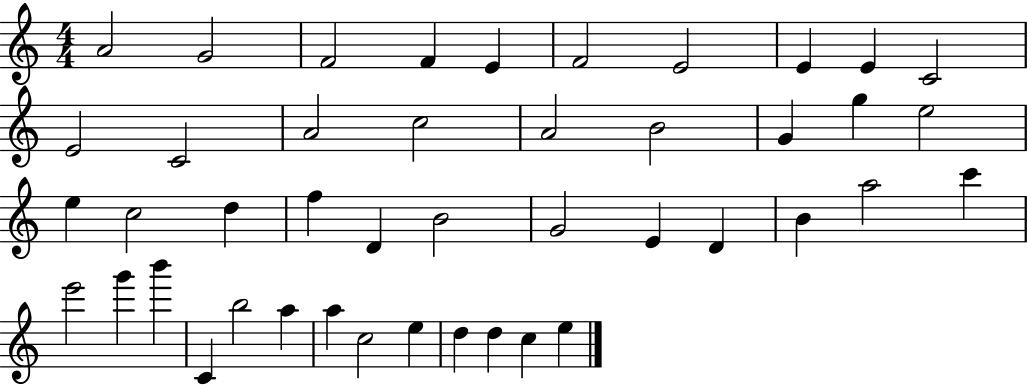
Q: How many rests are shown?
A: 0